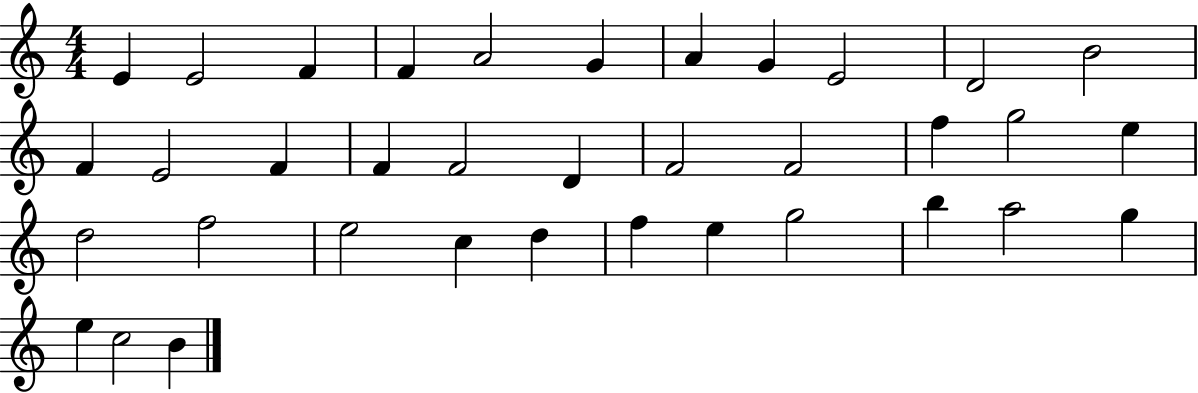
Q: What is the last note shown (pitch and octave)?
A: B4